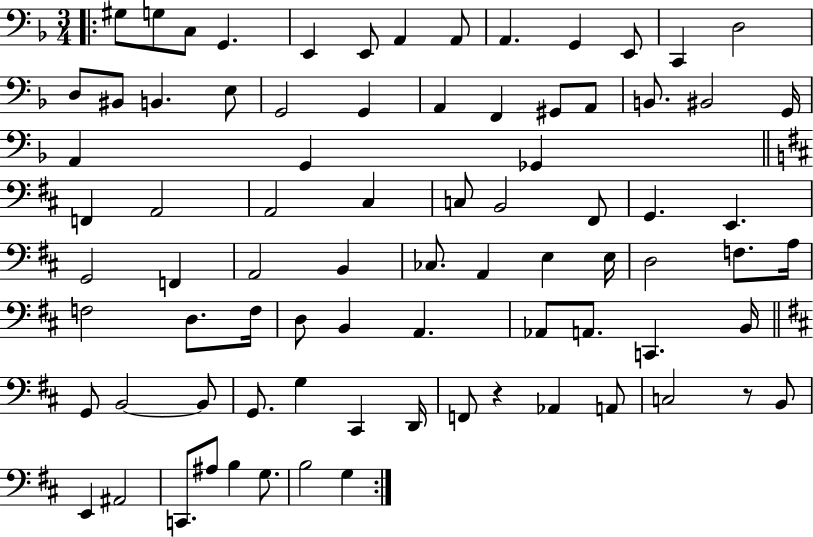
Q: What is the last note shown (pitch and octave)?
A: G3